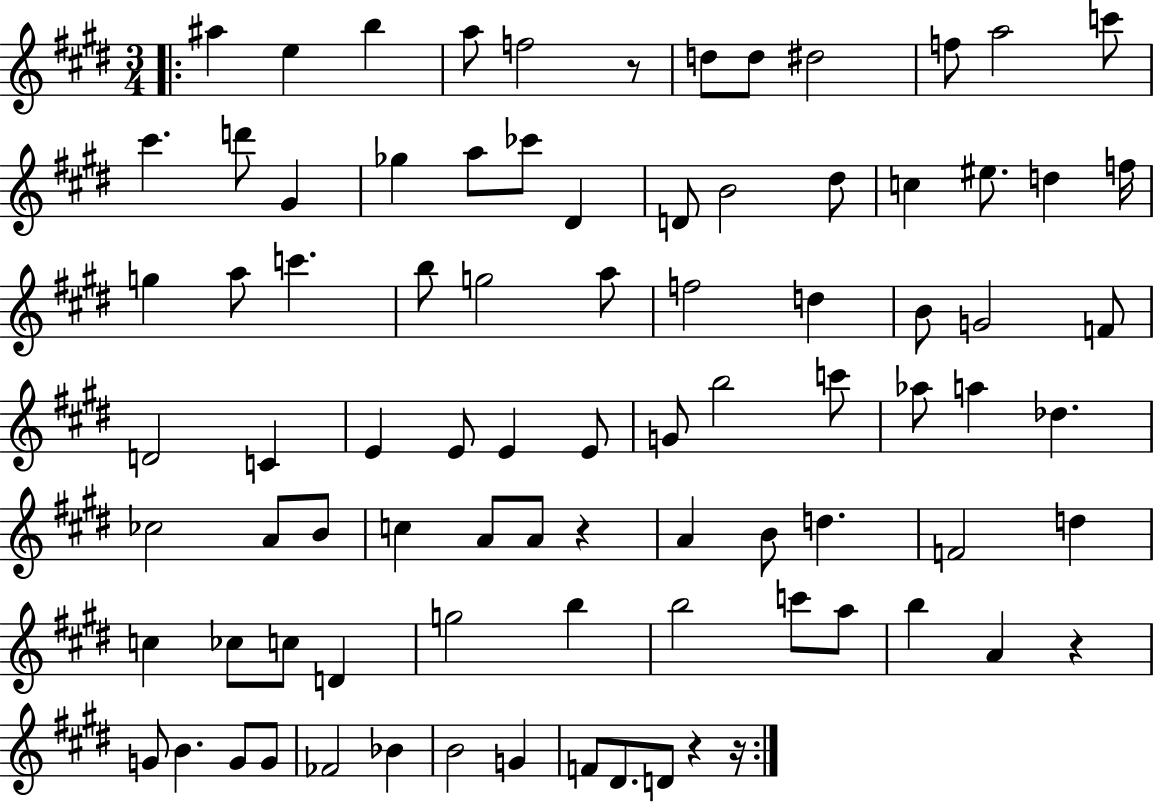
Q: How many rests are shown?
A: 5